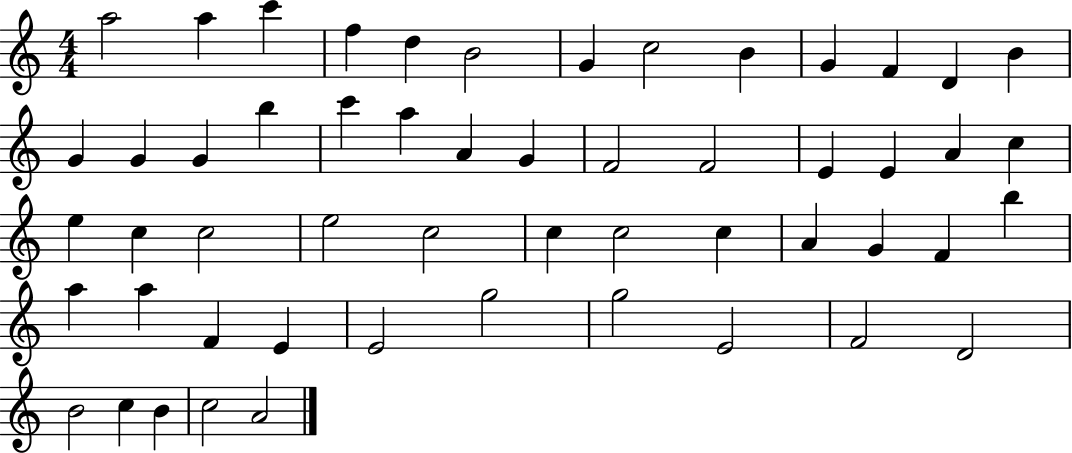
A5/h A5/q C6/q F5/q D5/q B4/h G4/q C5/h B4/q G4/q F4/q D4/q B4/q G4/q G4/q G4/q B5/q C6/q A5/q A4/q G4/q F4/h F4/h E4/q E4/q A4/q C5/q E5/q C5/q C5/h E5/h C5/h C5/q C5/h C5/q A4/q G4/q F4/q B5/q A5/q A5/q F4/q E4/q E4/h G5/h G5/h E4/h F4/h D4/h B4/h C5/q B4/q C5/h A4/h